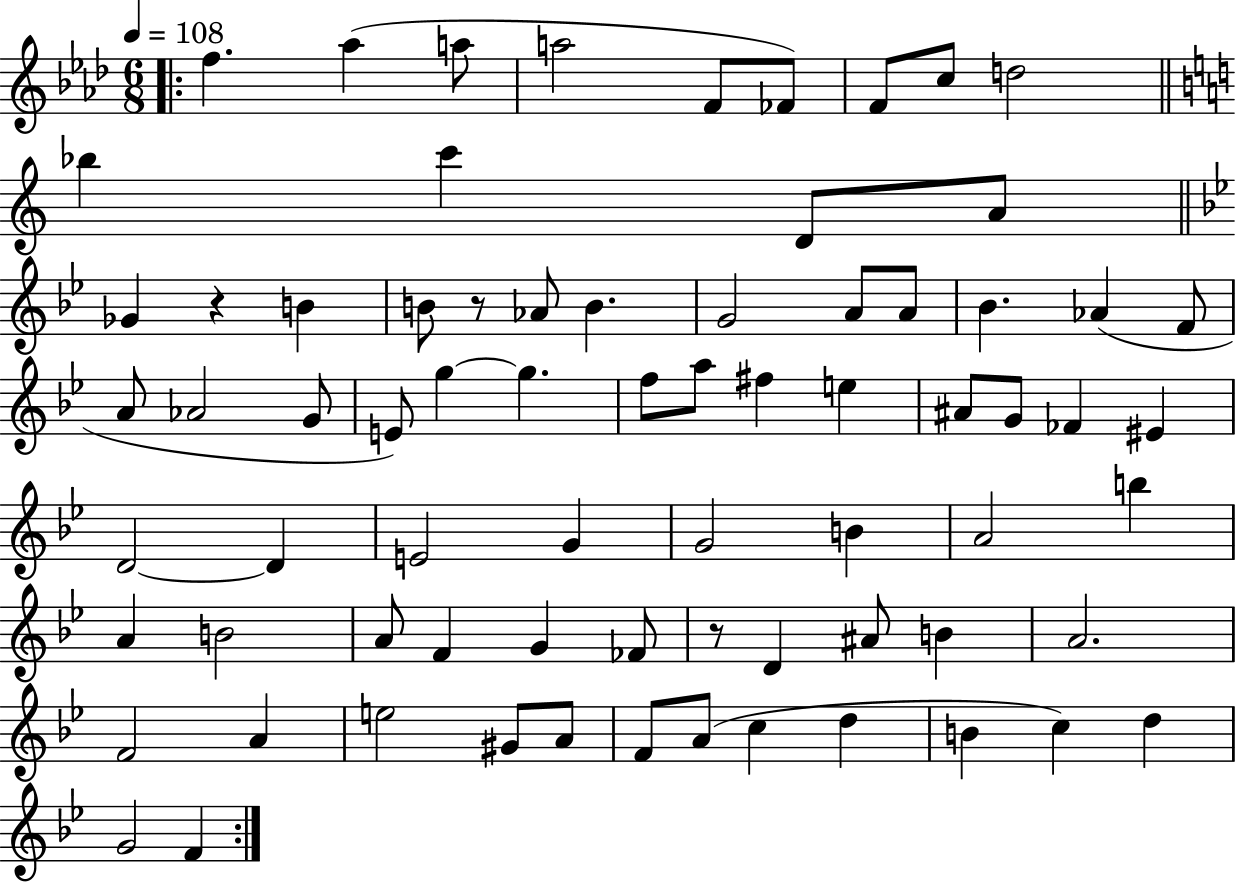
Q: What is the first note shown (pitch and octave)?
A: F5